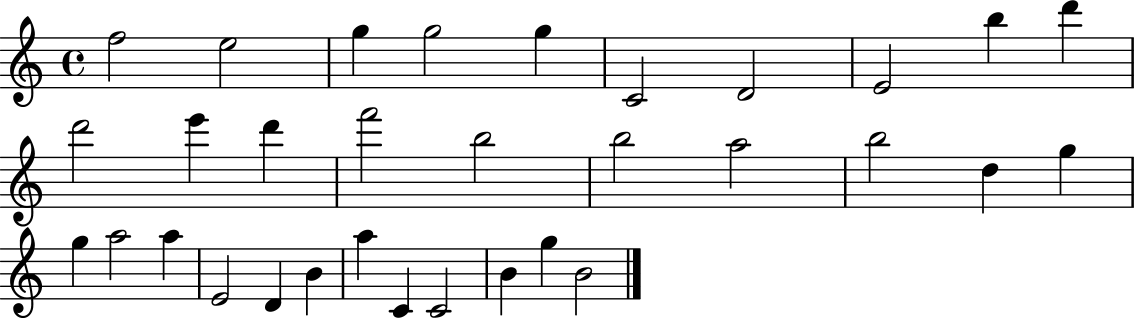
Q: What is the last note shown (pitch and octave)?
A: B4